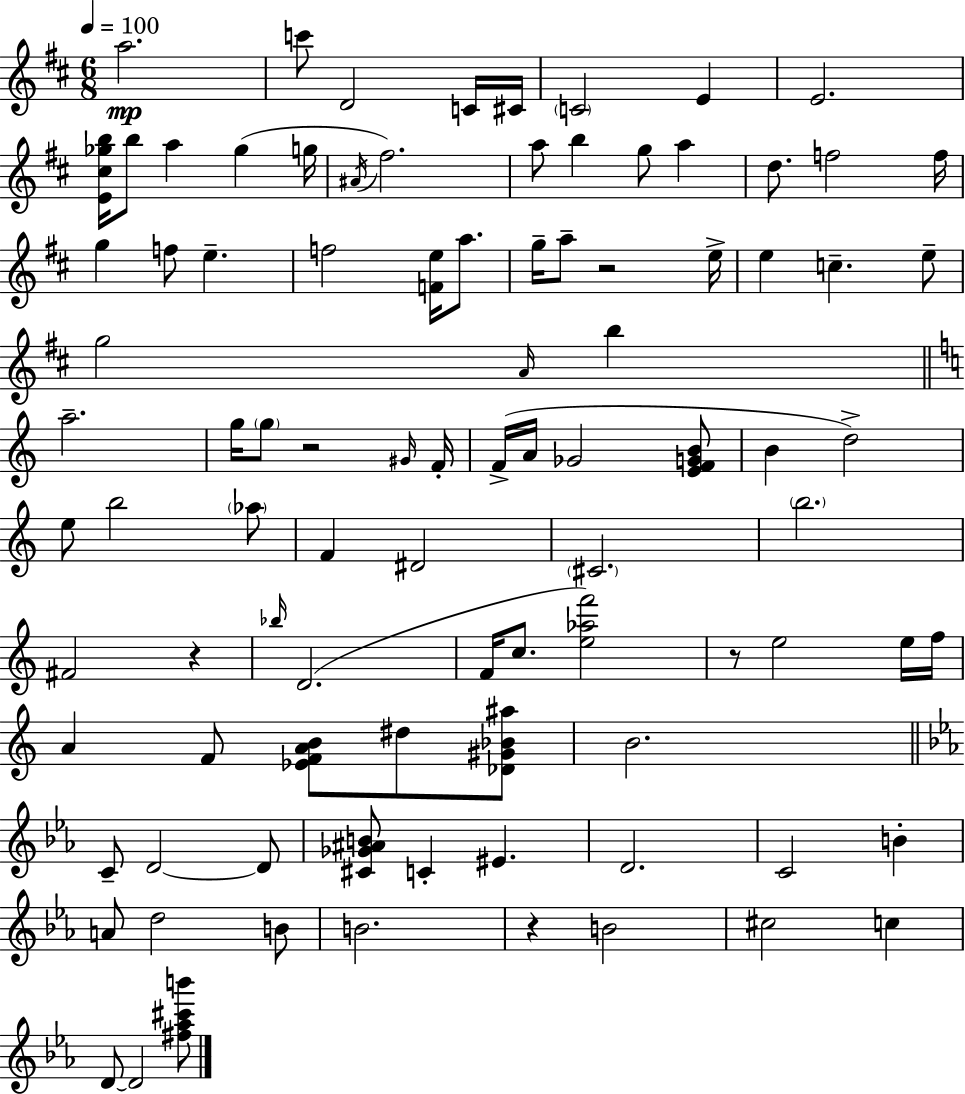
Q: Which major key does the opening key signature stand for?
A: D major